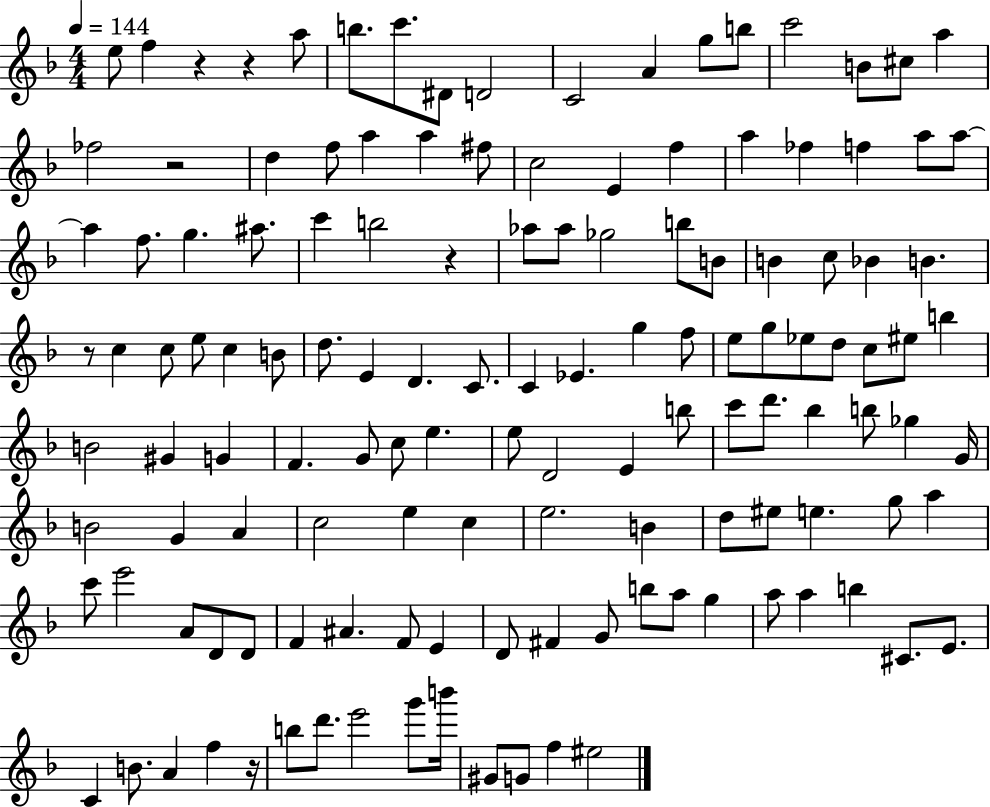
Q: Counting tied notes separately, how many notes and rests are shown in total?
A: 133